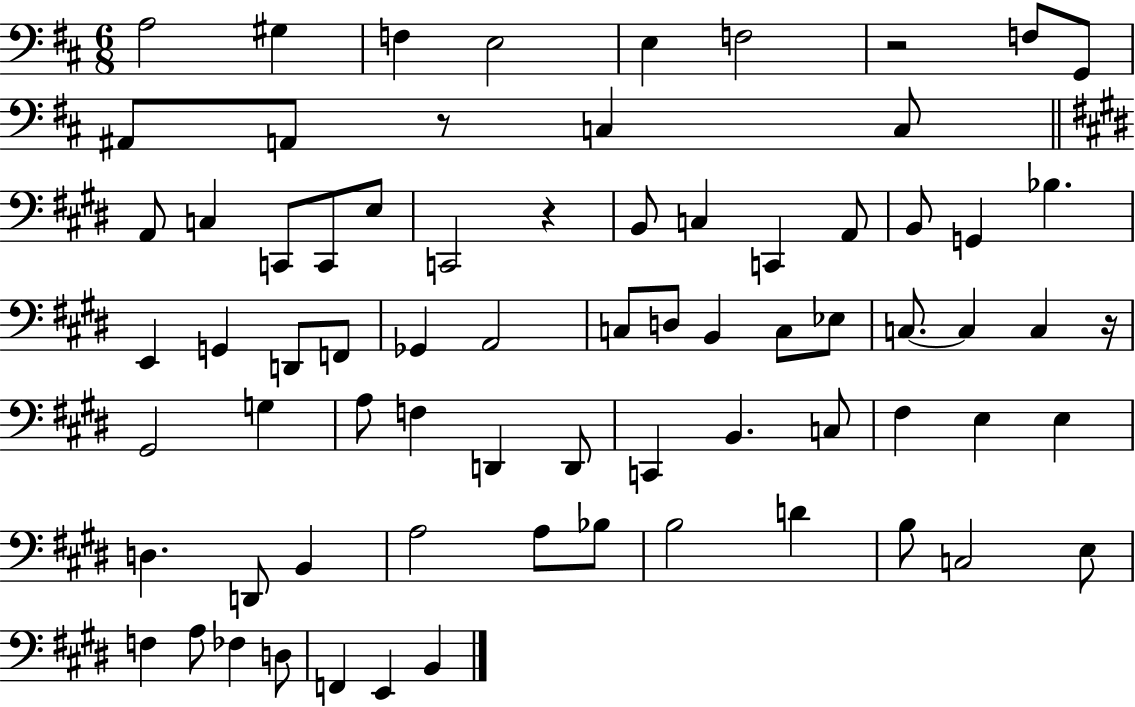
A3/h G#3/q F3/q E3/h E3/q F3/h R/h F3/e G2/e A#2/e A2/e R/e C3/q C3/e A2/e C3/q C2/e C2/e E3/e C2/h R/q B2/e C3/q C2/q A2/e B2/e G2/q Bb3/q. E2/q G2/q D2/e F2/e Gb2/q A2/h C3/e D3/e B2/q C3/e Eb3/e C3/e. C3/q C3/q R/s G#2/h G3/q A3/e F3/q D2/q D2/e C2/q B2/q. C3/e F#3/q E3/q E3/q D3/q. D2/e B2/q A3/h A3/e Bb3/e B3/h D4/q B3/e C3/h E3/e F3/q A3/e Fb3/q D3/e F2/q E2/q B2/q